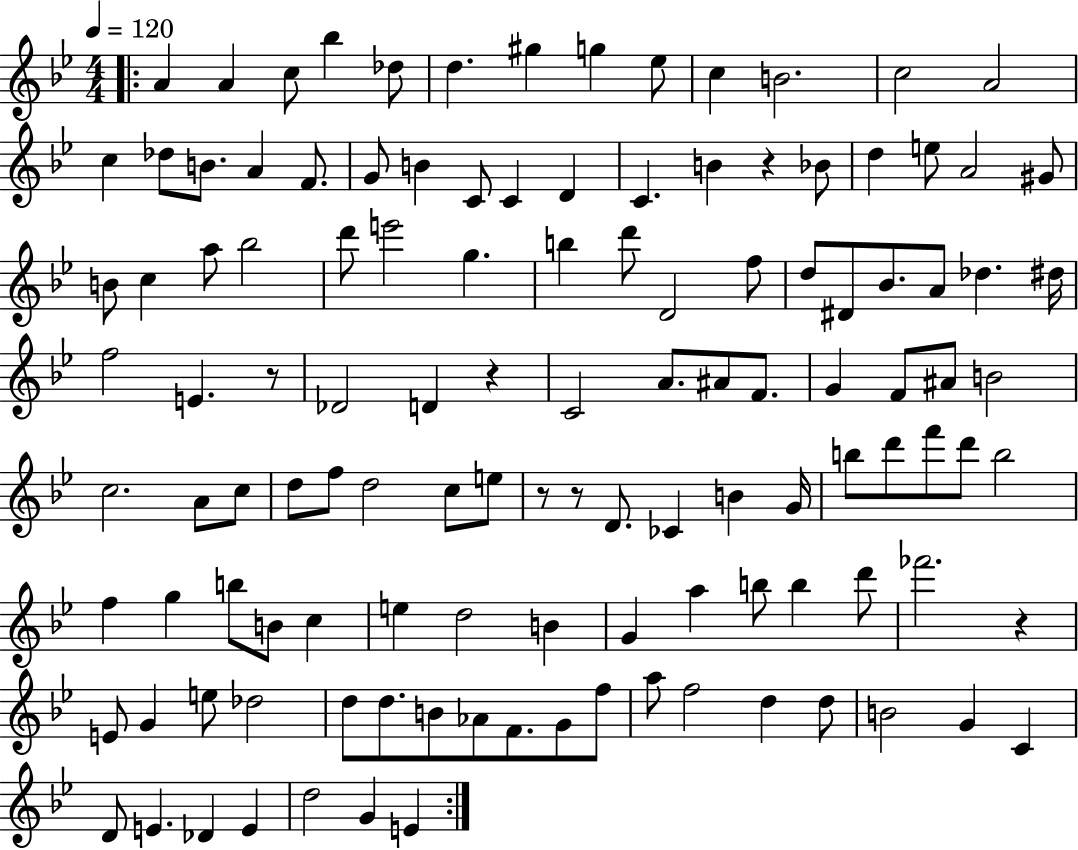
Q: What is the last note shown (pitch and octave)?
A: E4